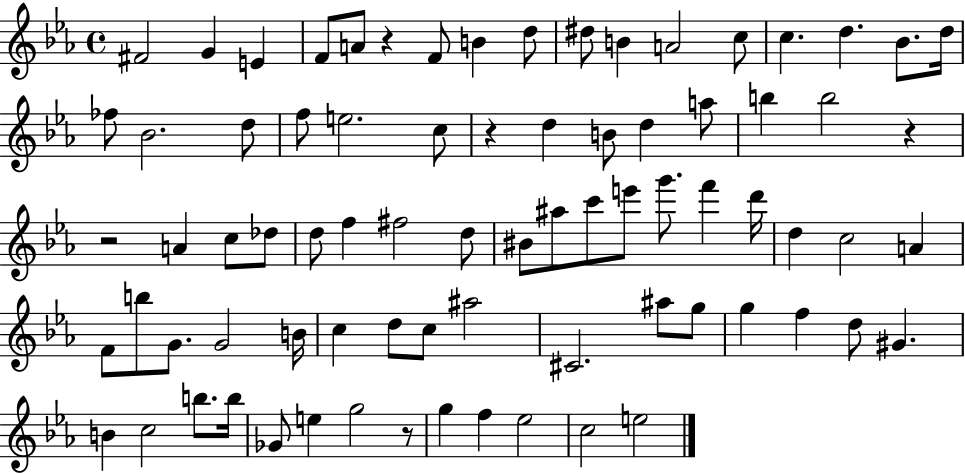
{
  \clef treble
  \time 4/4
  \defaultTimeSignature
  \key ees \major
  fis'2 g'4 e'4 | f'8 a'8 r4 f'8 b'4 d''8 | dis''8 b'4 a'2 c''8 | c''4. d''4. bes'8. d''16 | \break fes''8 bes'2. d''8 | f''8 e''2. c''8 | r4 d''4 b'8 d''4 a''8 | b''4 b''2 r4 | \break r2 a'4 c''8 des''8 | d''8 f''4 fis''2 d''8 | bis'8 ais''8 c'''8 e'''8 g'''8. f'''4 d'''16 | d''4 c''2 a'4 | \break f'8 b''8 g'8. g'2 b'16 | c''4 d''8 c''8 ais''2 | cis'2. ais''8 g''8 | g''4 f''4 d''8 gis'4. | \break b'4 c''2 b''8. b''16 | ges'8 e''4 g''2 r8 | g''4 f''4 ees''2 | c''2 e''2 | \break \bar "|."
}